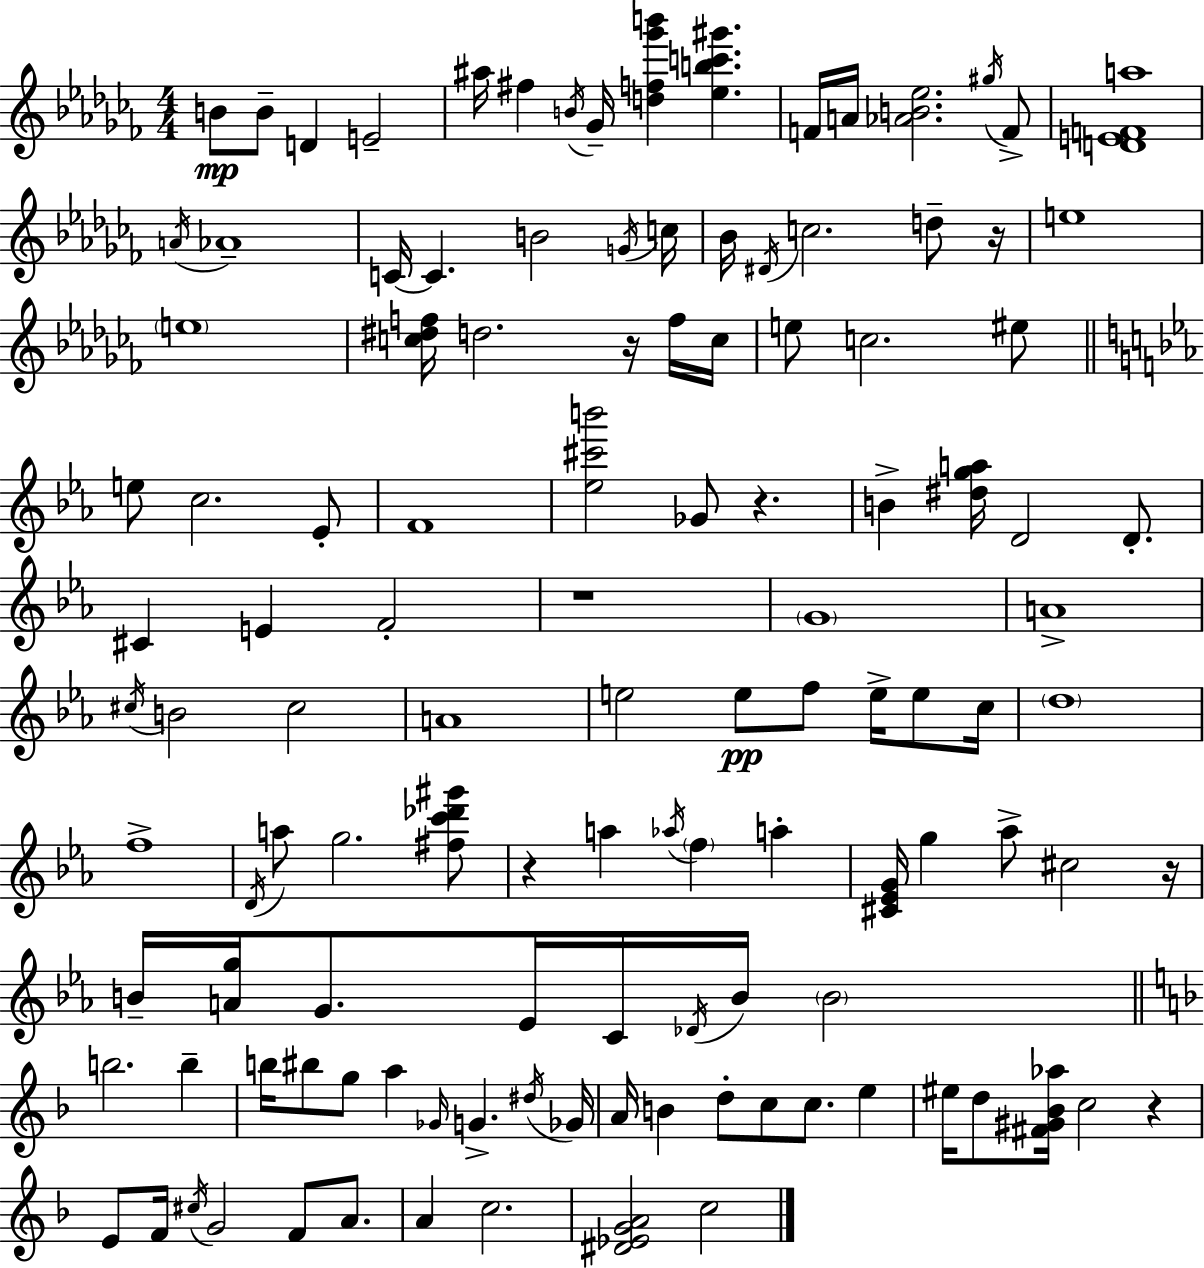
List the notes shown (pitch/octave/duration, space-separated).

B4/e B4/e D4/q E4/h A#5/s F#5/q {B4/s} Gb4/s [D5,F5,Gb6,B6]/q [Eb5,B5,C6,G#6]/q. F4/s A4/s [Ab4,B4,Eb5]/h. {G#5/s} F4/e [D4,E4,F4,A5]/w {A4/s} Ab4/w C4/s C4/q. B4/h {G4/s} C5/s Bb4/s {D#4/s} C5/h. D5/e R/s E5/w E5/w [C5,D#5,F5]/s D5/h. R/s F5/s C5/s E5/e C5/h. E#5/e E5/e C5/h. Eb4/e F4/w [Eb5,C#6,B6]/h Gb4/e R/q. B4/q [D#5,G5,A5]/s D4/h D4/e. C#4/q E4/q F4/h R/w G4/w A4/w {C#5/s} B4/h C#5/h A4/w E5/h E5/e F5/e E5/s E5/e C5/s D5/w F5/w {D4/s} A5/e G5/h. [F#5,C6,Db6,G#6]/e R/q A5/q {Ab5/s} F5/q A5/q [C#4,Eb4,G4]/s G5/q Ab5/e C#5/h R/s B4/s [A4,G5]/s G4/e. Eb4/s C4/s {Db4/s} B4/s B4/h B5/h. B5/q B5/s B#5/e G5/e A5/q {Gb4/s} G4/q. {D#5/s} Gb4/s A4/s B4/q D5/e C5/e C5/e. E5/q E#5/s D5/e [F#4,G#4,Bb4,Ab5]/s C5/h R/q E4/e F4/s {C#5/s} G4/h F4/e A4/e. A4/q C5/h. [D#4,Eb4,G4,A4]/h C5/h